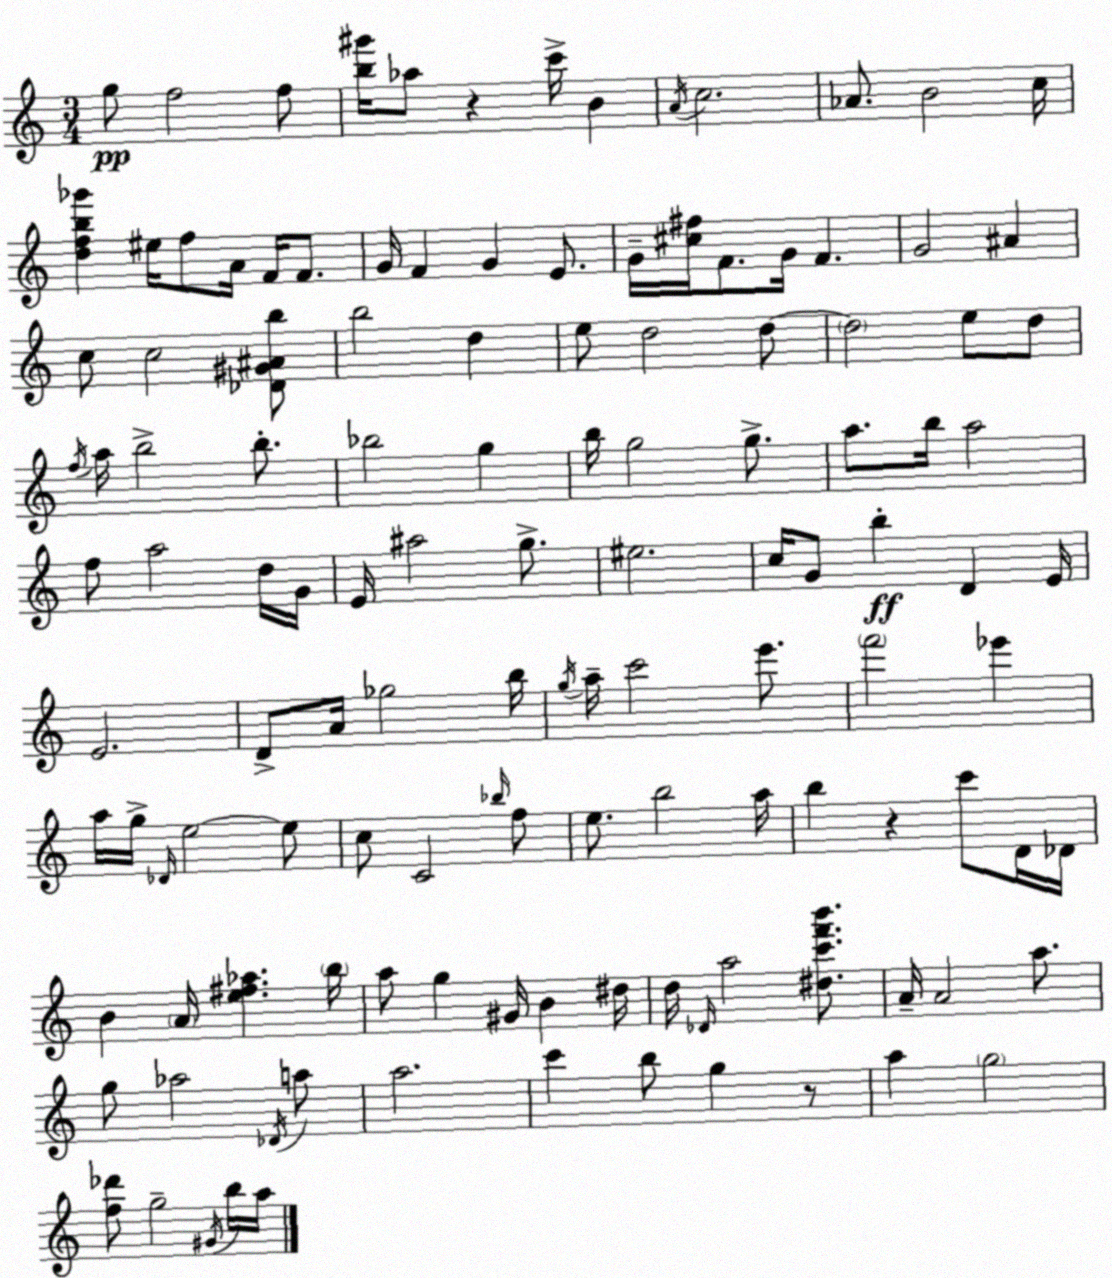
X:1
T:
M:3/4
L:1/8
K:C
!pp!g f4 f | [b^g']/2 _a z2 !accent!c'/2 B2 | {/A/2} c6 | _A3/2 B4 c/2 |
[dfb_g']2 ^e/2 f A/2 F/2 F3/2 | G/2 F2 G2 E3/2 | !tenuto!G/2 [^c^f]/2 =F3/2 G/2 =F3 | G4 ^A2 |
c c4 [_D^G^Ab] | b4 d2 | e d4 d- | d4 e d |
{/f/2} a/2 !accent!b4 .b3/2 | _b4 g2 | b/2 g4 !accent!g3/2 | a3/2 b/2 a4 |
f a4 d/2 G/2 | E/2 ^a4 !accent!g3/2 | ^e6 | c/2 G !ff!.b2 D2 E/2 |
E6 | !accent!D A/2 _g4 b/2 | {/g/2} !tenuto!a/2 c'4 e'3/2 | f'4 _e'2 |
a/2 !accent!g/2 {_D/2} e4- e | c C4 {_b/2} f | e3/2 b4 a/2 | b2 z2 c' D/2 _D/2 |
B2 A/2 [e^f_a]3 b/2 | a g2 ^G/2 B2 ^d/2 | d/2 {_D/2} a4 [^dc'f'b']3/2 | !tenuto!A/2 A4 a3/2 |
g _a4 {/_D/2} =a | a6 | c'2 b g2 z | a2 g4 |
[f_d'] !tenuto!g4 {/^G/2} b/2 a/2 |]